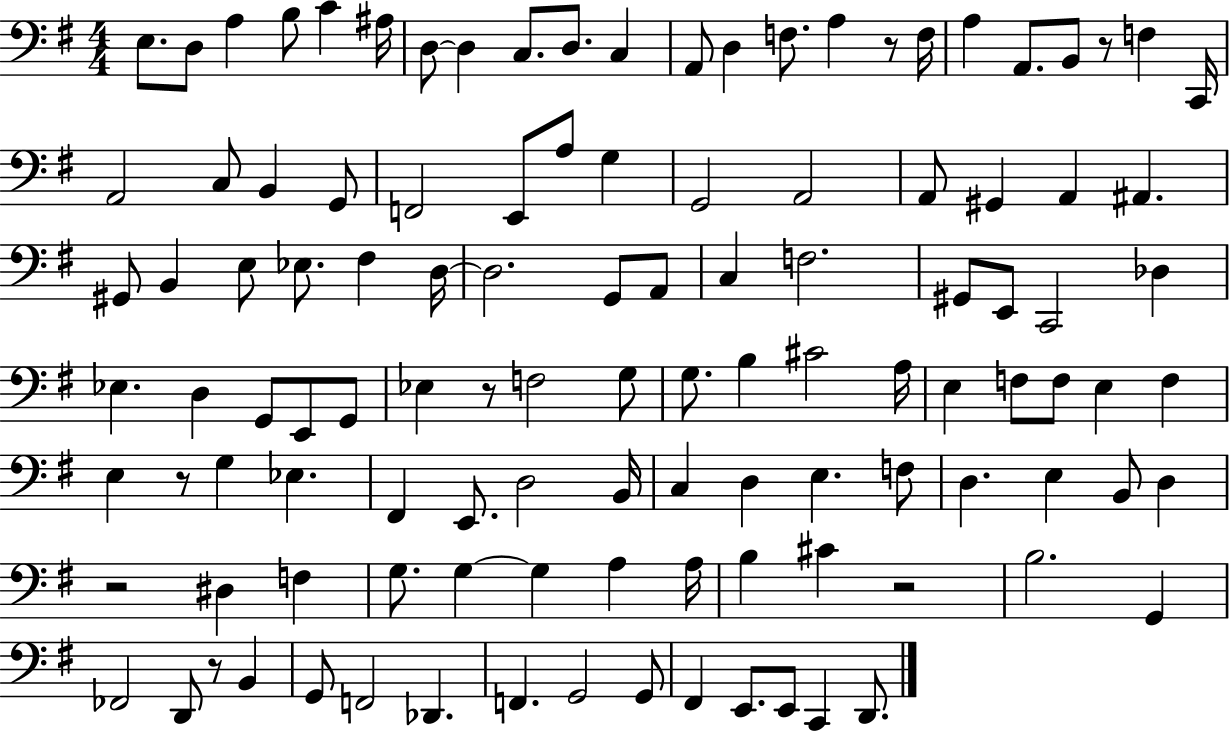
E3/e. D3/e A3/q B3/e C4/q A#3/s D3/e D3/q C3/e. D3/e. C3/q A2/e D3/q F3/e. A3/q R/e F3/s A3/q A2/e. B2/e R/e F3/q C2/s A2/h C3/e B2/q G2/e F2/h E2/e A3/e G3/q G2/h A2/h A2/e G#2/q A2/q A#2/q. G#2/e B2/q E3/e Eb3/e. F#3/q D3/s D3/h. G2/e A2/e C3/q F3/h. G#2/e E2/e C2/h Db3/q Eb3/q. D3/q G2/e E2/e G2/e Eb3/q R/e F3/h G3/e G3/e. B3/q C#4/h A3/s E3/q F3/e F3/e E3/q F3/q E3/q R/e G3/q Eb3/q. F#2/q E2/e. D3/h B2/s C3/q D3/q E3/q. F3/e D3/q. E3/q B2/e D3/q R/h D#3/q F3/q G3/e. G3/q G3/q A3/q A3/s B3/q C#4/q R/h B3/h. G2/q Fb2/h D2/e R/e B2/q G2/e F2/h Db2/q. F2/q. G2/h G2/e F#2/q E2/e. E2/e C2/q D2/e.